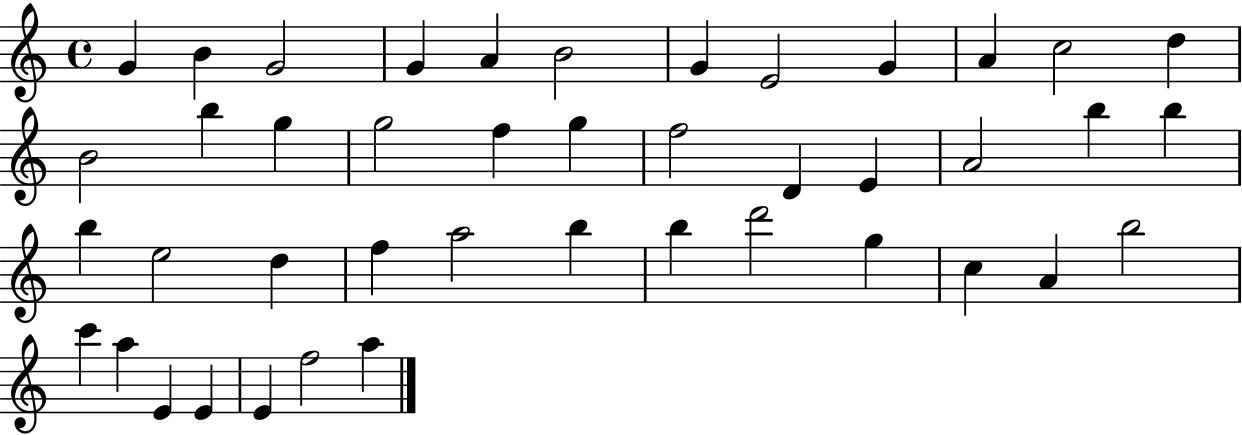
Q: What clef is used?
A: treble